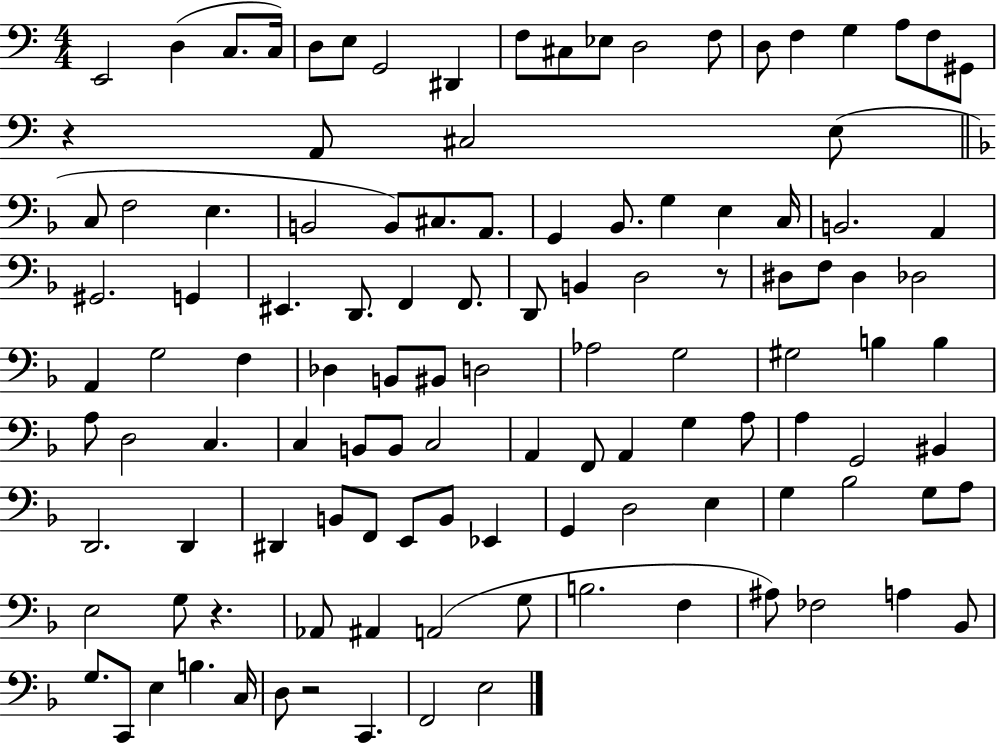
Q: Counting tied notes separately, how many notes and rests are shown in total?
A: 116